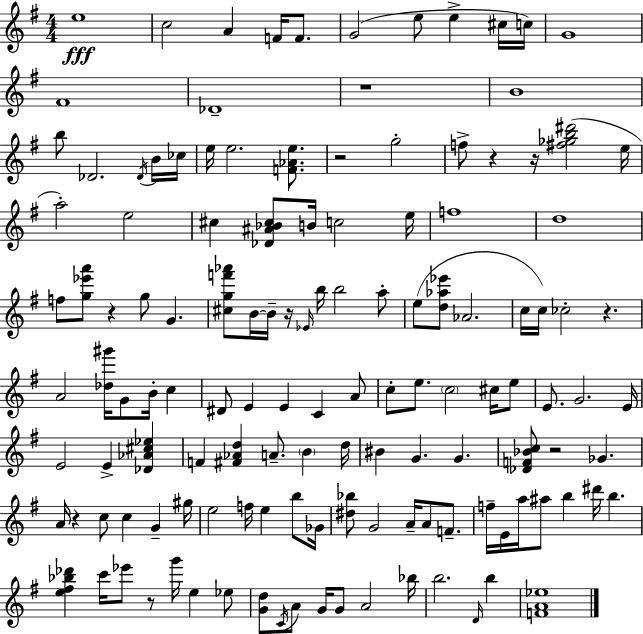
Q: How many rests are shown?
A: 10